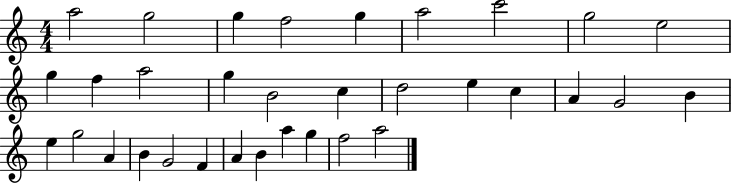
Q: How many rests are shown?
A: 0